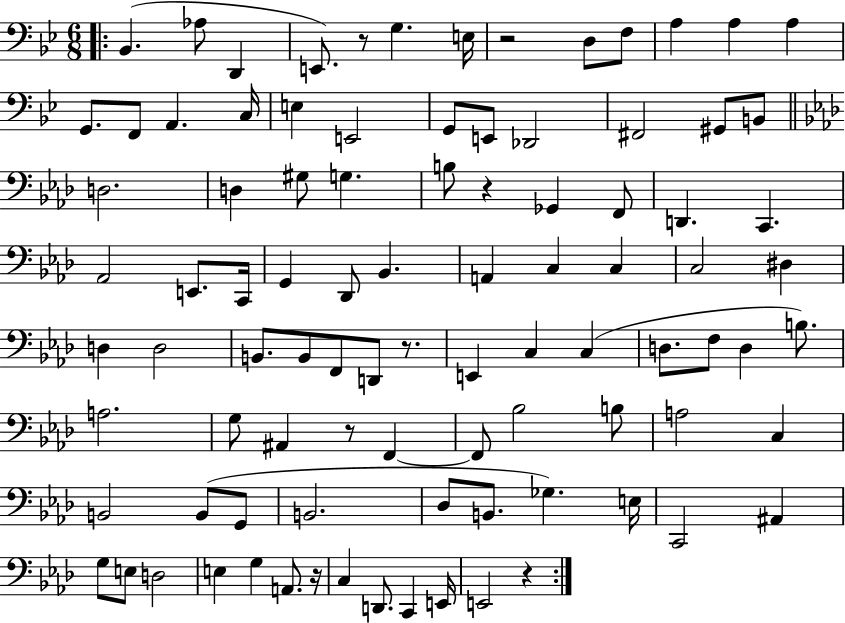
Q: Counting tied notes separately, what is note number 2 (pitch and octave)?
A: Ab3